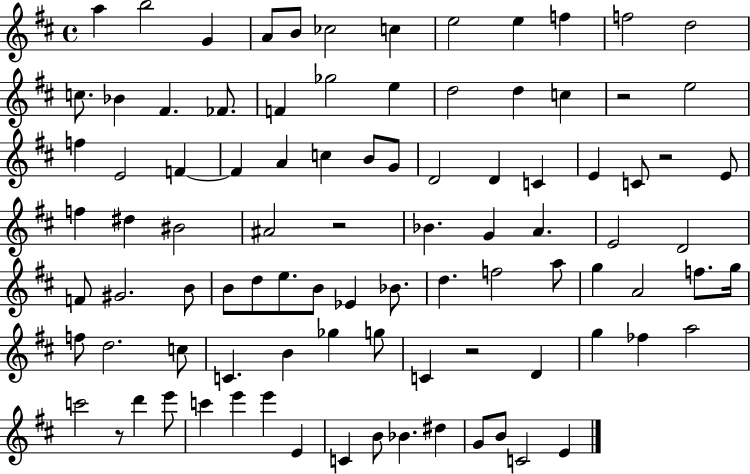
A5/q B5/h G4/q A4/e B4/e Cb5/h C5/q E5/h E5/q F5/q F5/h D5/h C5/e. Bb4/q F#4/q. Fb4/e. F4/q Gb5/h E5/q D5/h D5/q C5/q R/h E5/h F5/q E4/h F4/q F4/q A4/q C5/q B4/e G4/e D4/h D4/q C4/q E4/q C4/e R/h E4/e F5/q D#5/q B#4/h A#4/h R/h Bb4/q. G4/q A4/q. E4/h D4/h F4/e G#4/h. B4/e B4/e D5/e E5/e. B4/e Eb4/q Bb4/e. D5/q. F5/h A5/e G5/q A4/h F5/e. G5/s F5/e D5/h. C5/e C4/q. B4/q Gb5/q G5/e C4/q R/h D4/q G5/q Fb5/q A5/h C6/h R/e D6/q E6/e C6/q E6/q E6/q E4/q C4/q B4/e Bb4/q. D#5/q G4/e B4/e C4/h E4/q